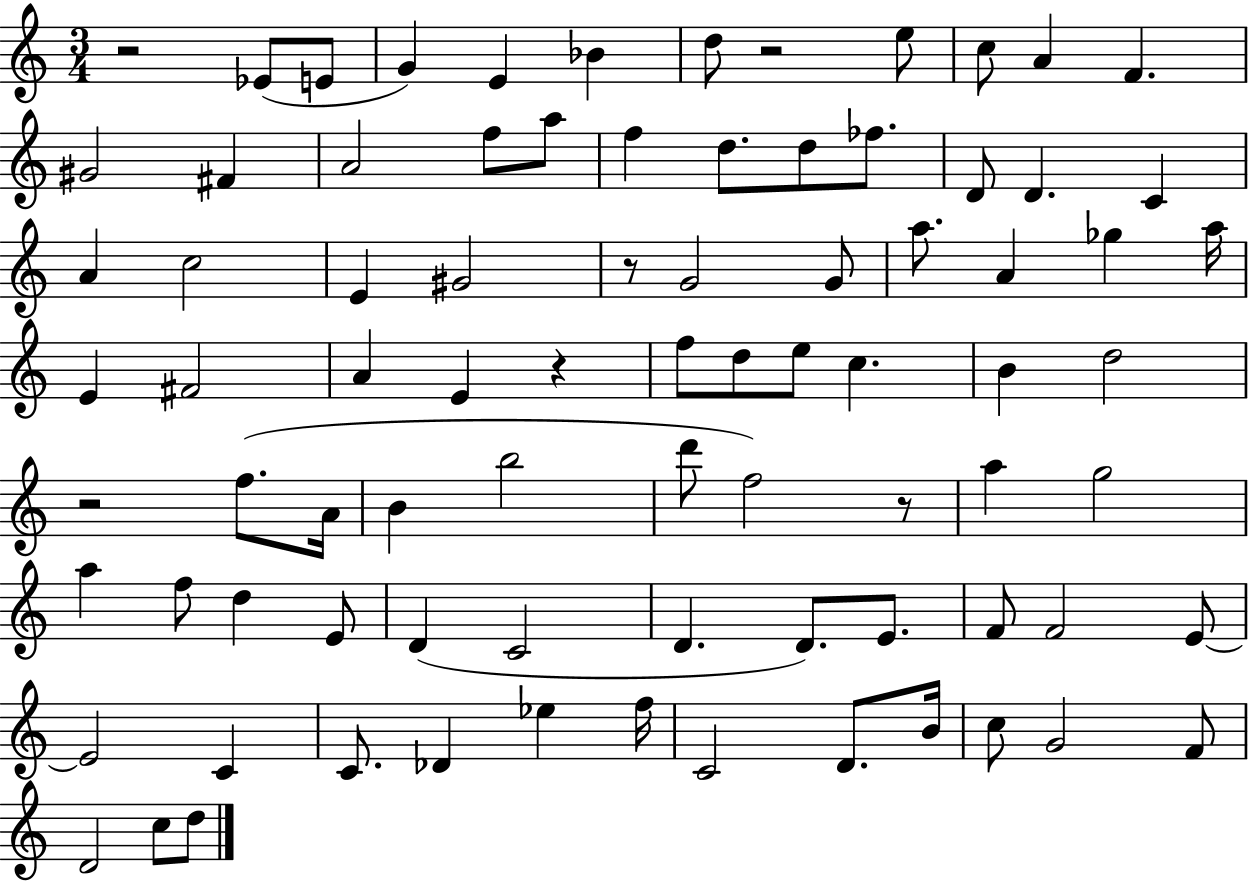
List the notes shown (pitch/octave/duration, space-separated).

R/h Eb4/e E4/e G4/q E4/q Bb4/q D5/e R/h E5/e C5/e A4/q F4/q. G#4/h F#4/q A4/h F5/e A5/e F5/q D5/e. D5/e Fb5/e. D4/e D4/q. C4/q A4/q C5/h E4/q G#4/h R/e G4/h G4/e A5/e. A4/q Gb5/q A5/s E4/q F#4/h A4/q E4/q R/q F5/e D5/e E5/e C5/q. B4/q D5/h R/h F5/e. A4/s B4/q B5/h D6/e F5/h R/e A5/q G5/h A5/q F5/e D5/q E4/e D4/q C4/h D4/q. D4/e. E4/e. F4/e F4/h E4/e E4/h C4/q C4/e. Db4/q Eb5/q F5/s C4/h D4/e. B4/s C5/e G4/h F4/e D4/h C5/e D5/e